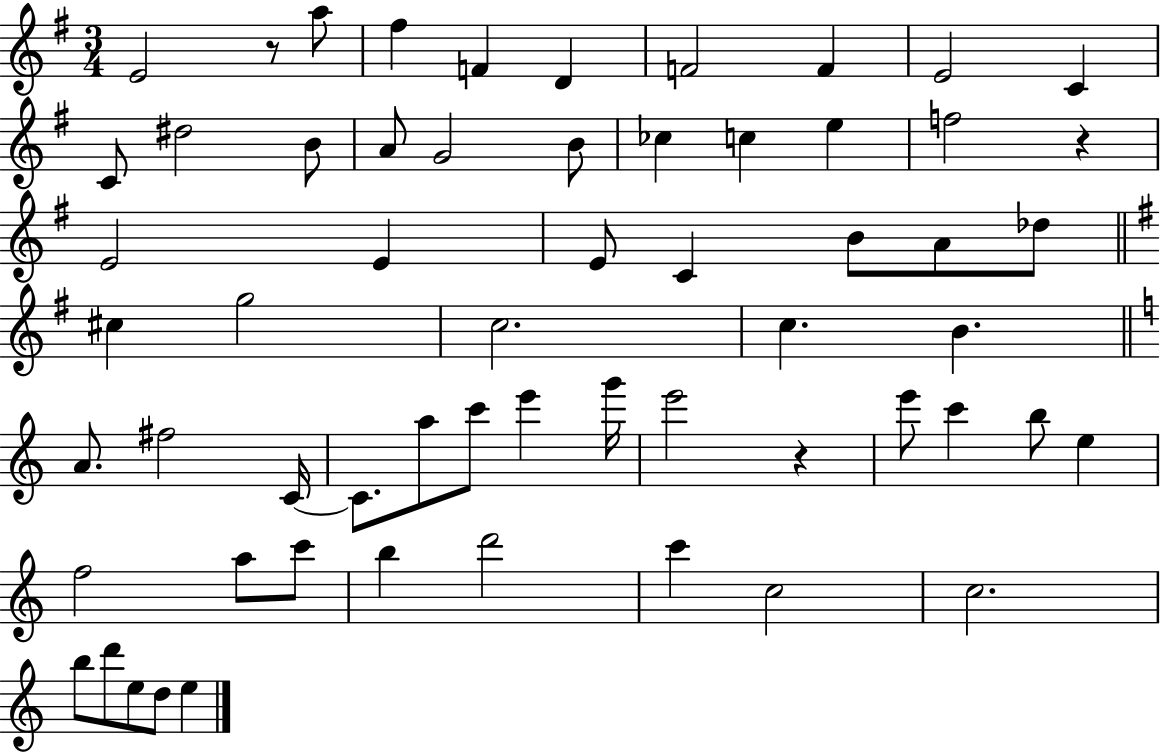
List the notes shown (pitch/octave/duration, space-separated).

E4/h R/e A5/e F#5/q F4/q D4/q F4/h F4/q E4/h C4/q C4/e D#5/h B4/e A4/e G4/h B4/e Cb5/q C5/q E5/q F5/h R/q E4/h E4/q E4/e C4/q B4/e A4/e Db5/e C#5/q G5/h C5/h. C5/q. B4/q. A4/e. F#5/h C4/s C4/e. A5/e C6/e E6/q G6/s E6/h R/q E6/e C6/q B5/e E5/q F5/h A5/e C6/e B5/q D6/h C6/q C5/h C5/h. B5/e D6/e E5/e D5/e E5/q